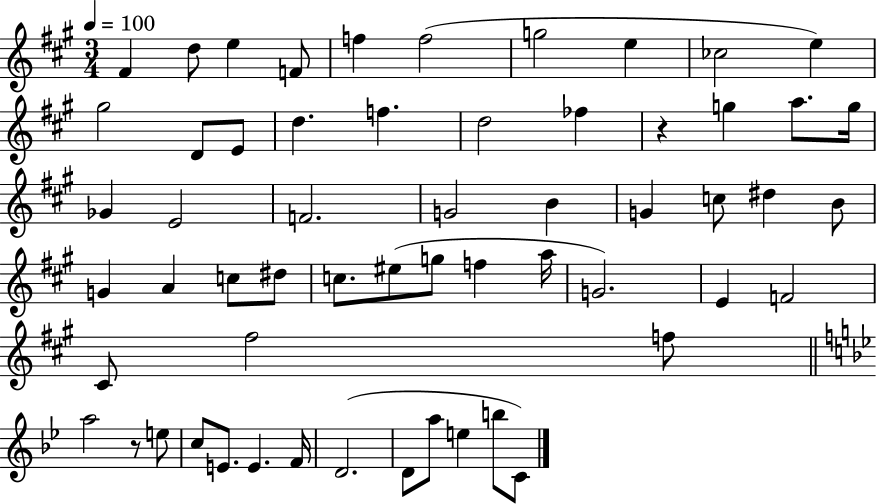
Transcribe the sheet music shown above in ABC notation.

X:1
T:
M:3/4
L:1/8
Q:1/4=100
K:A
F2 d e2 =F | =f2 (=f4 | =g4 e2 | _c4 e2) |
g4 D E | d3 =f3 | d4 _f2 | z2 =g2 a3/2 =g/2 |
_G2 E4 | =F6 | =G4 B2 | =G2 =c ^d2 B |
=G2 A2 =c ^d | =c3/2 (^e =g =f2 a/2 | =G6) | E2 =F4 |
C f4 =f ||
K:Bb
a4 z =e | c =E3/2 =E3 F/2 | (D6 | D a =e2 =b C) |]